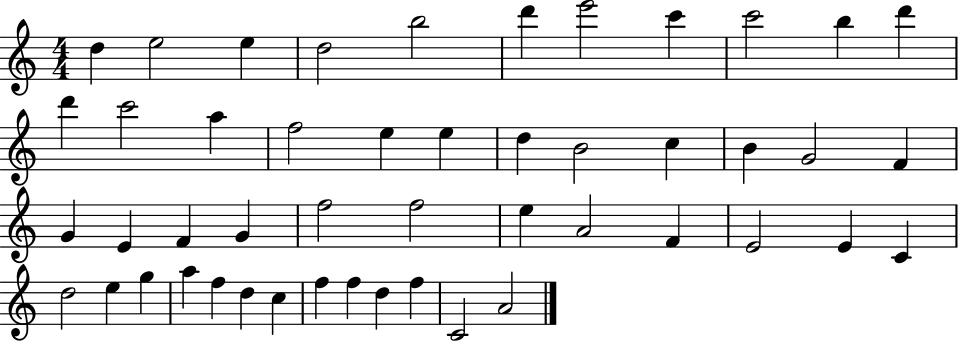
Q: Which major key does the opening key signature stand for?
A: C major